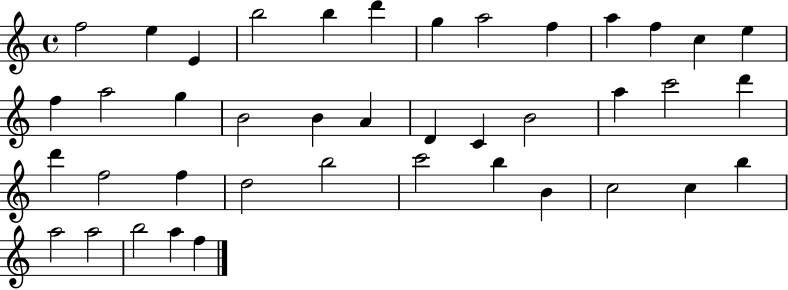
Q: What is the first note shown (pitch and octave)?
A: F5